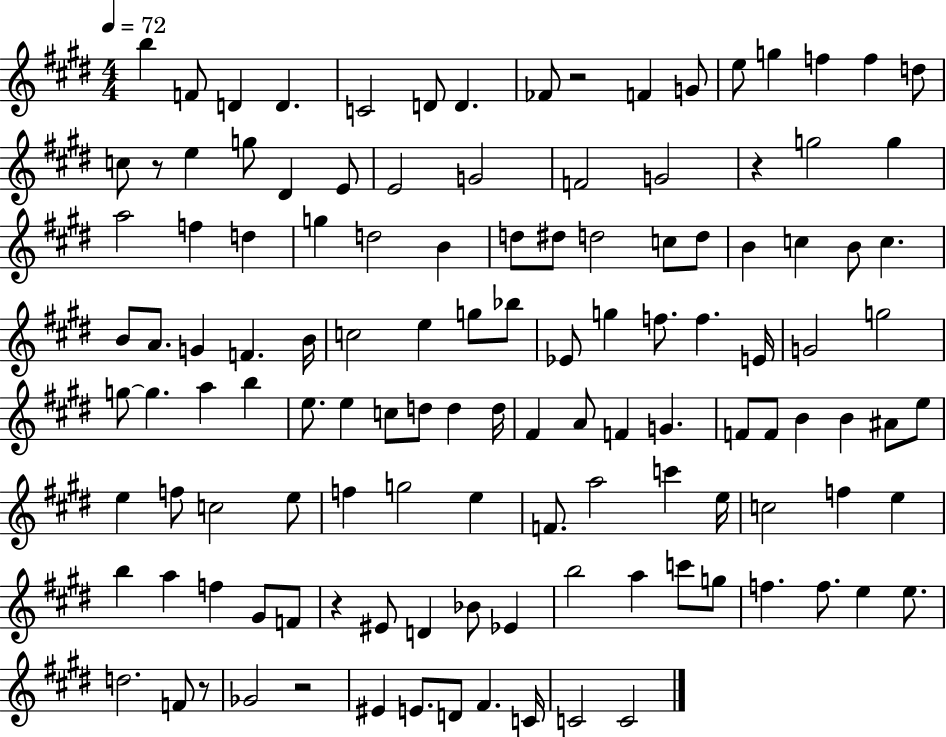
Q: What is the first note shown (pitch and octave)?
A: B5